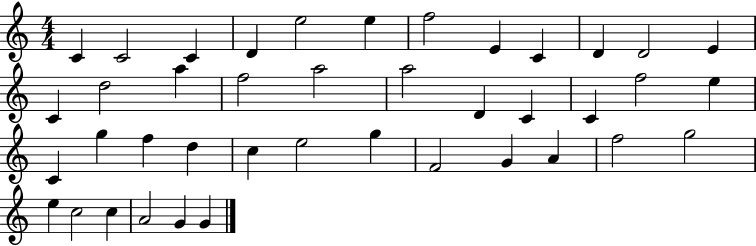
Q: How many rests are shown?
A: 0